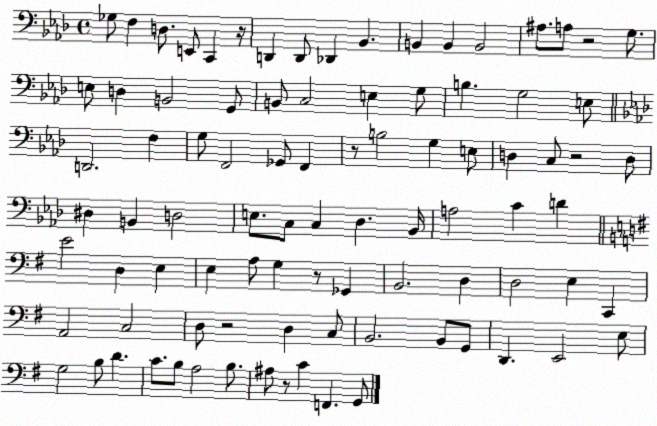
X:1
T:
M:C
L:1/8
K:Ab clef=bass
_G, F,2 =D,3/2 =E,, C,,2 z/2 | =D,,2 =D,, _D,,2 B,,3 | =B,,2 =B,,2 =B,,4 | ^A,3/2 =A, z4 G,3/2 |
=E, =D,2 =B,,4 G,, | =B,, C,4 =E,2 G, | =B,3 G,4 =E, ||
K:Ab clef=bass
=D,,6 F,2 | G, F,,4 _G,, F,,2 | z =B,4 G,2 =E, | =D,2 C, z4 =D, |
^D,2 =B,,2 =D,4 | =E,3/2 C, C,2 D,3 B,,/2 | =A,4 C2 =D2 ||
K:Em clef=bass
E4 D,2 E,2 | E,2 A, G,2 z _G,,2 | B,,6 D,2 | D,4 E,2 C,,2 |
A,,4 C,4 | D, z4 D,2 C, | B,,6 B,, G,, | D,,3 E,,4 E, |
G,4 B, D3 | C3/2 B, A,4 B,3/2 | ^A, z C2 =F,,3 G,, |]